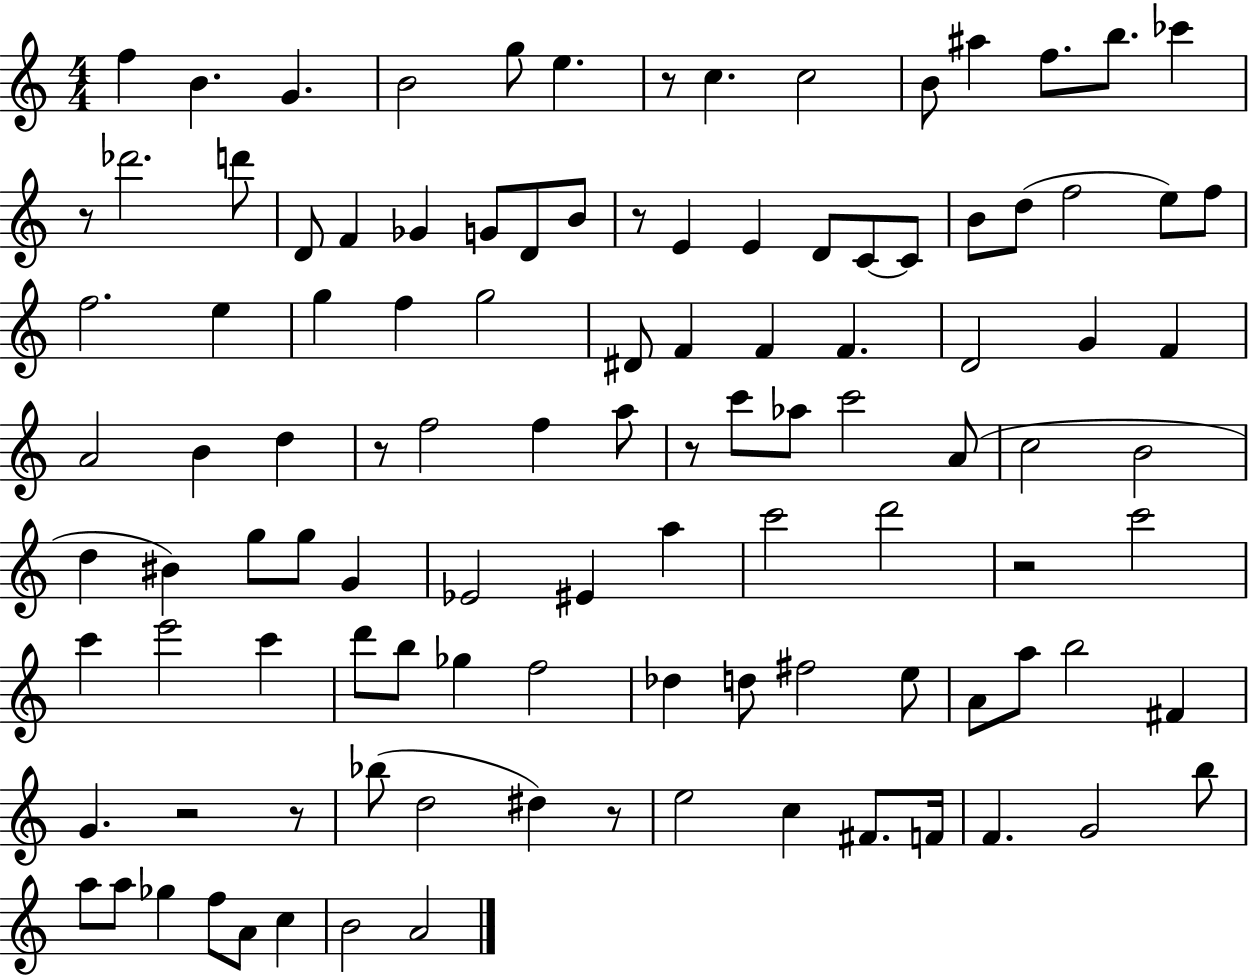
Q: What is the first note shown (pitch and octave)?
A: F5